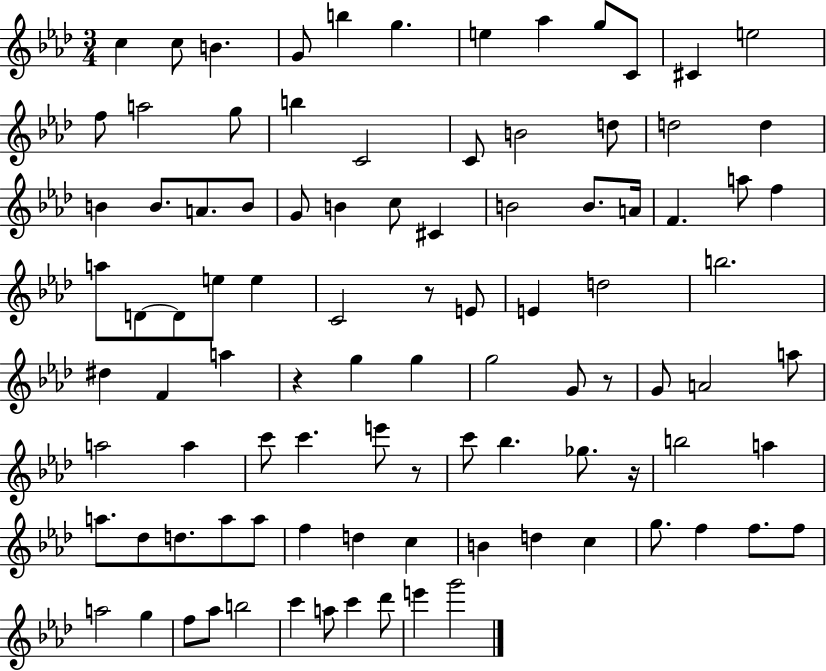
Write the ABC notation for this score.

X:1
T:
M:3/4
L:1/8
K:Ab
c2 c =B3 | G =b2 g3 | =e2 a2 g C | ^C2 =e4 |
f =a4 g | =b2 C4 | C =B4 =d | =d4 =d2 |
=B2 =B3/2 =A3/2 =B | G =B2 c ^C2 | =B4 =B3/2 =A/2 | F3 =a f2 |
=a =D- =D =e =e2 | C4 z =E | =E2 =d4 | =b6 |
^d2 F2 =a2 | z2 g2 g2 | g4 G z | G =A4 =a |
=a4 =a2 | c' c'3 =e' z | c' b3 _g3/2 z/2 | =b4 =a2 |
=a3/2 d =d3/2 =a =a | f2 =d2 c2 | =B2 =d2 c2 | g3/2 f2 f3/2 f |
=a4 g2 | f a =b4 | c'2 =a c'2 d' | =e'2 g'4 |]